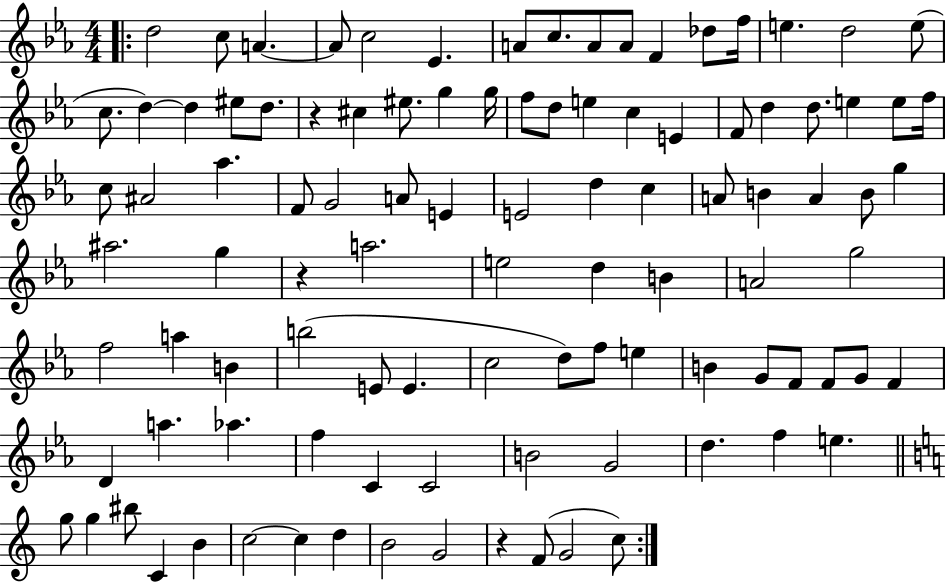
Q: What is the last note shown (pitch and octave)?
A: C5